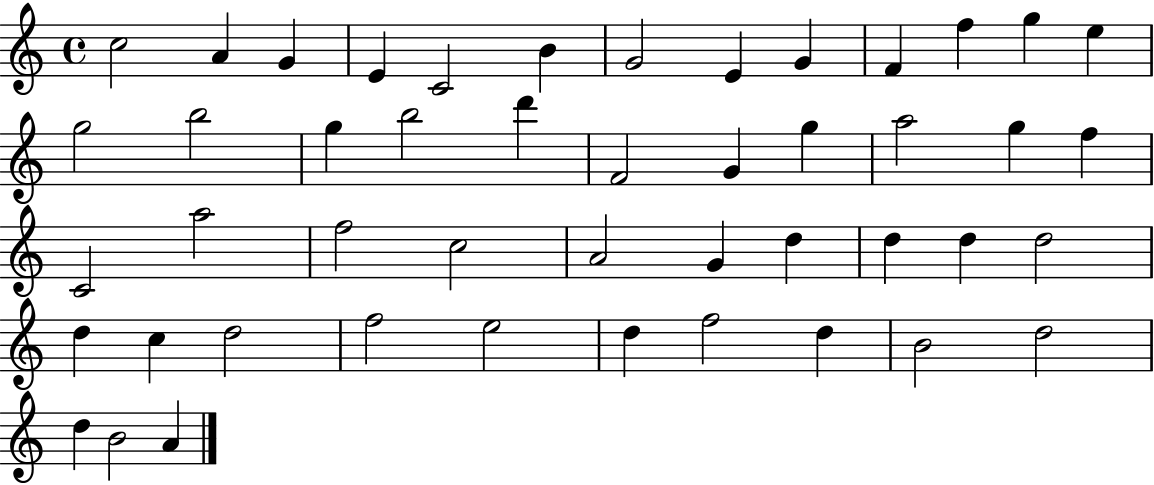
{
  \clef treble
  \time 4/4
  \defaultTimeSignature
  \key c \major
  c''2 a'4 g'4 | e'4 c'2 b'4 | g'2 e'4 g'4 | f'4 f''4 g''4 e''4 | \break g''2 b''2 | g''4 b''2 d'''4 | f'2 g'4 g''4 | a''2 g''4 f''4 | \break c'2 a''2 | f''2 c''2 | a'2 g'4 d''4 | d''4 d''4 d''2 | \break d''4 c''4 d''2 | f''2 e''2 | d''4 f''2 d''4 | b'2 d''2 | \break d''4 b'2 a'4 | \bar "|."
}